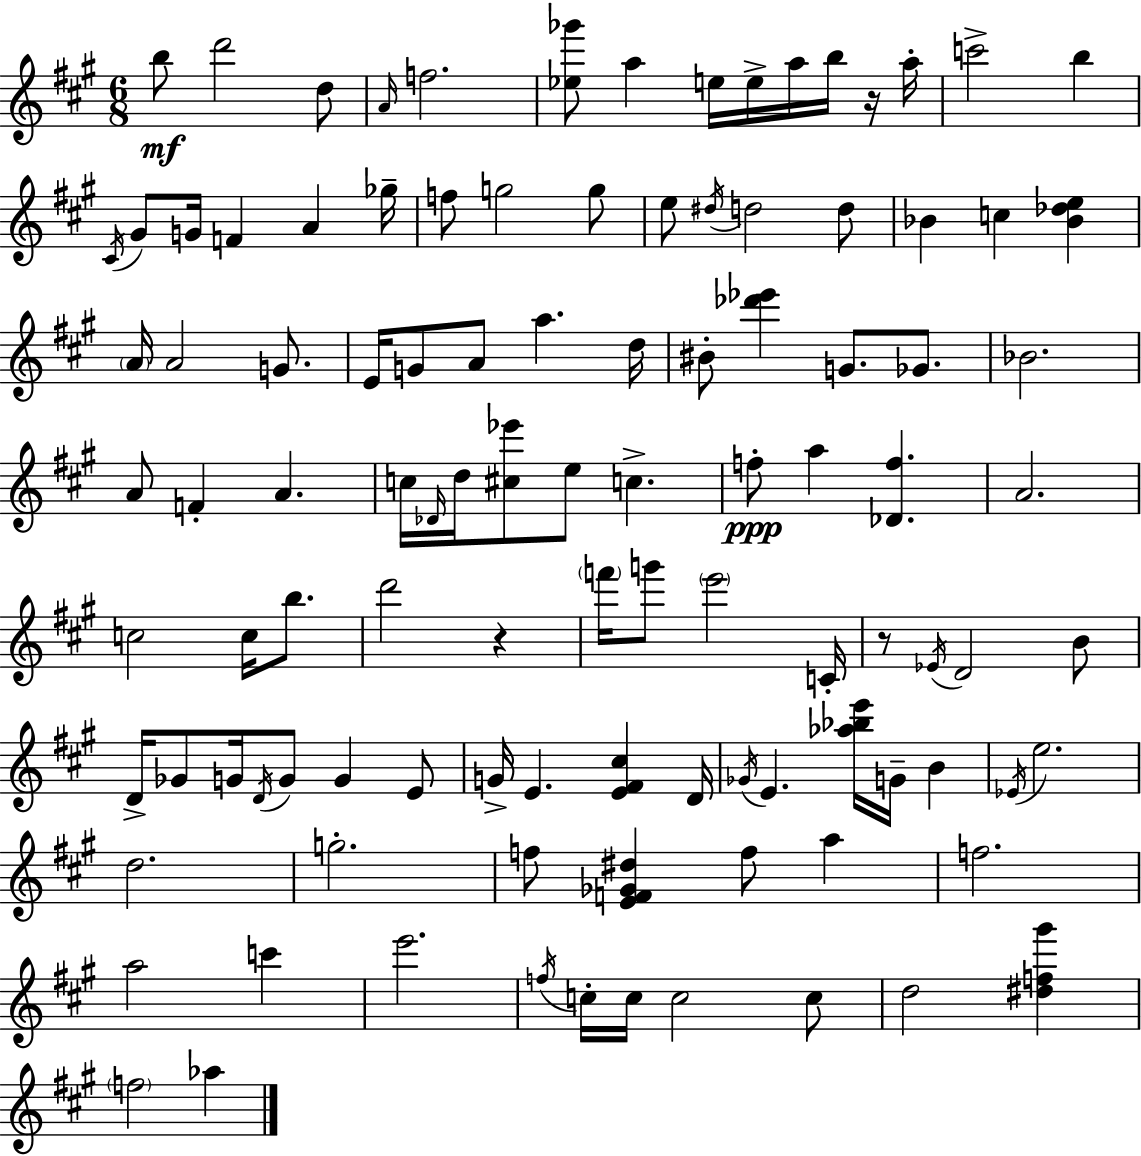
{
  \clef treble
  \numericTimeSignature
  \time 6/8
  \key a \major
  b''8\mf d'''2 d''8 | \grace { a'16 } f''2. | <ees'' ges'''>8 a''4 e''16 e''16-> a''16 b''16 r16 a''16-. | c'''2-> b''4 | \break \acciaccatura { cis'16 } gis'8 g'16 f'4 a'4 ges''16-- | f''8 g''2 g''8 | e''8 \acciaccatura { dis''16 } d''2 d''8 | bes'4 c''4 <bes' des'' e''>4 | \break \parenthesize a'16 a'2 g'8. | e'16 g'8 a'8 a''4. d''16 | bis'8-. <des''' ees'''>4 g'8. ges'8. | bes'2. | \break a'8 f'4-. a'4. | c''16 \grace { des'16 } d''16 <cis'' ees'''>8 e''8 c''4.-> | f''8-.\ppp a''4 <des' f''>4. | a'2. | \break c''2 c''16 b''8. | d'''2 r4 | \parenthesize f'''16 g'''8 \parenthesize e'''2 c'16-. | r8 \acciaccatura { ees'16 } d'2 b'8 | \break d'16-> ges'8 g'16 \acciaccatura { d'16 } g'8 g'4 e'8 | g'16-> e'4. <e' fis' cis''>4 d'16 | \acciaccatura { ges'16 } e'4. <aes'' bes'' e'''>16 g'16-- b'4 | \acciaccatura { ees'16 } e''2. | \break d''2. | g''2.-. | f''8 <e' f' ges' dis''>4 f''8 a''4 | f''2. | \break a''2 c'''4 | e'''2. | \acciaccatura { f''16 } c''16-. c''16 c''2 c''8 | d''2 <dis'' f'' gis'''>4 | \break \parenthesize f''2 aes''4 | \bar "|."
}